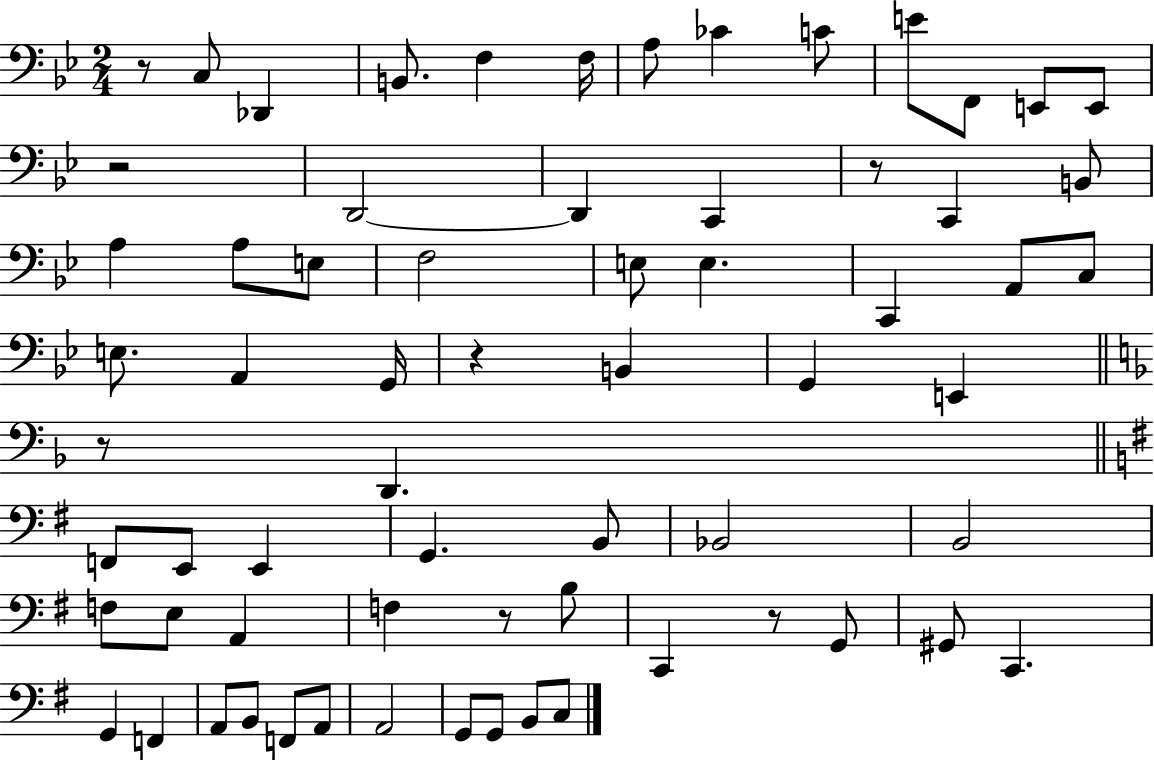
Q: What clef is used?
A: bass